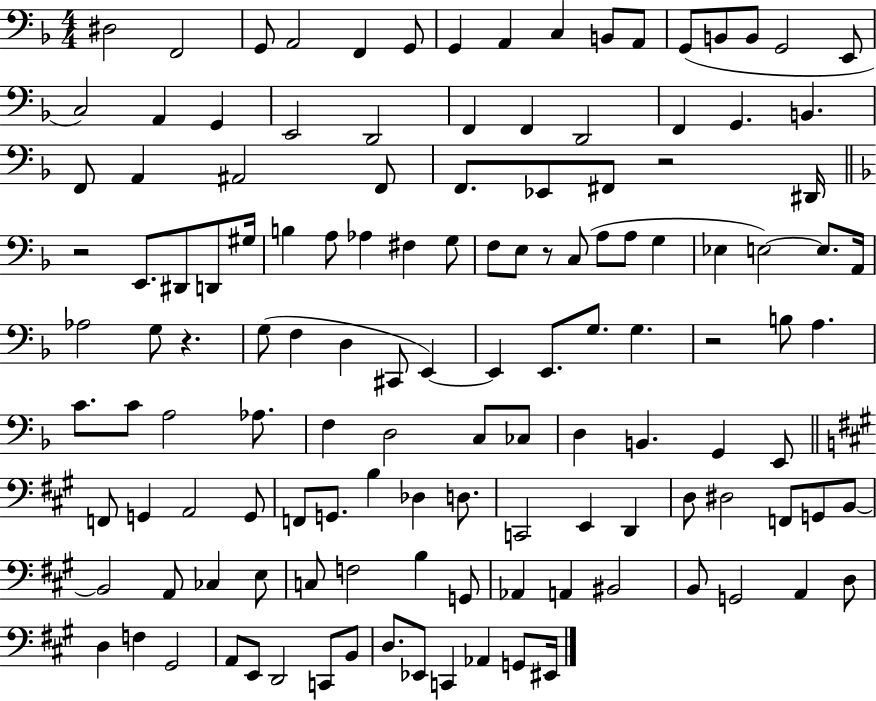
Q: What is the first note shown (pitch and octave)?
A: D#3